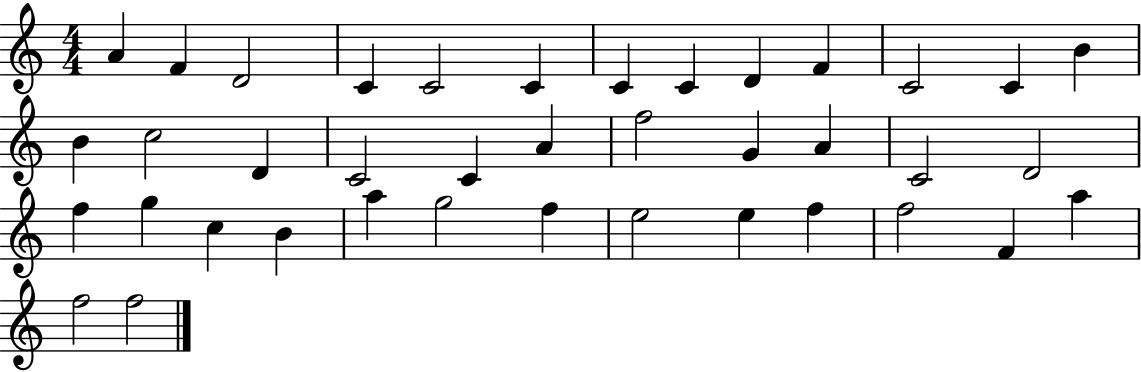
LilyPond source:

{
  \clef treble
  \numericTimeSignature
  \time 4/4
  \key c \major
  a'4 f'4 d'2 | c'4 c'2 c'4 | c'4 c'4 d'4 f'4 | c'2 c'4 b'4 | \break b'4 c''2 d'4 | c'2 c'4 a'4 | f''2 g'4 a'4 | c'2 d'2 | \break f''4 g''4 c''4 b'4 | a''4 g''2 f''4 | e''2 e''4 f''4 | f''2 f'4 a''4 | \break f''2 f''2 | \bar "|."
}